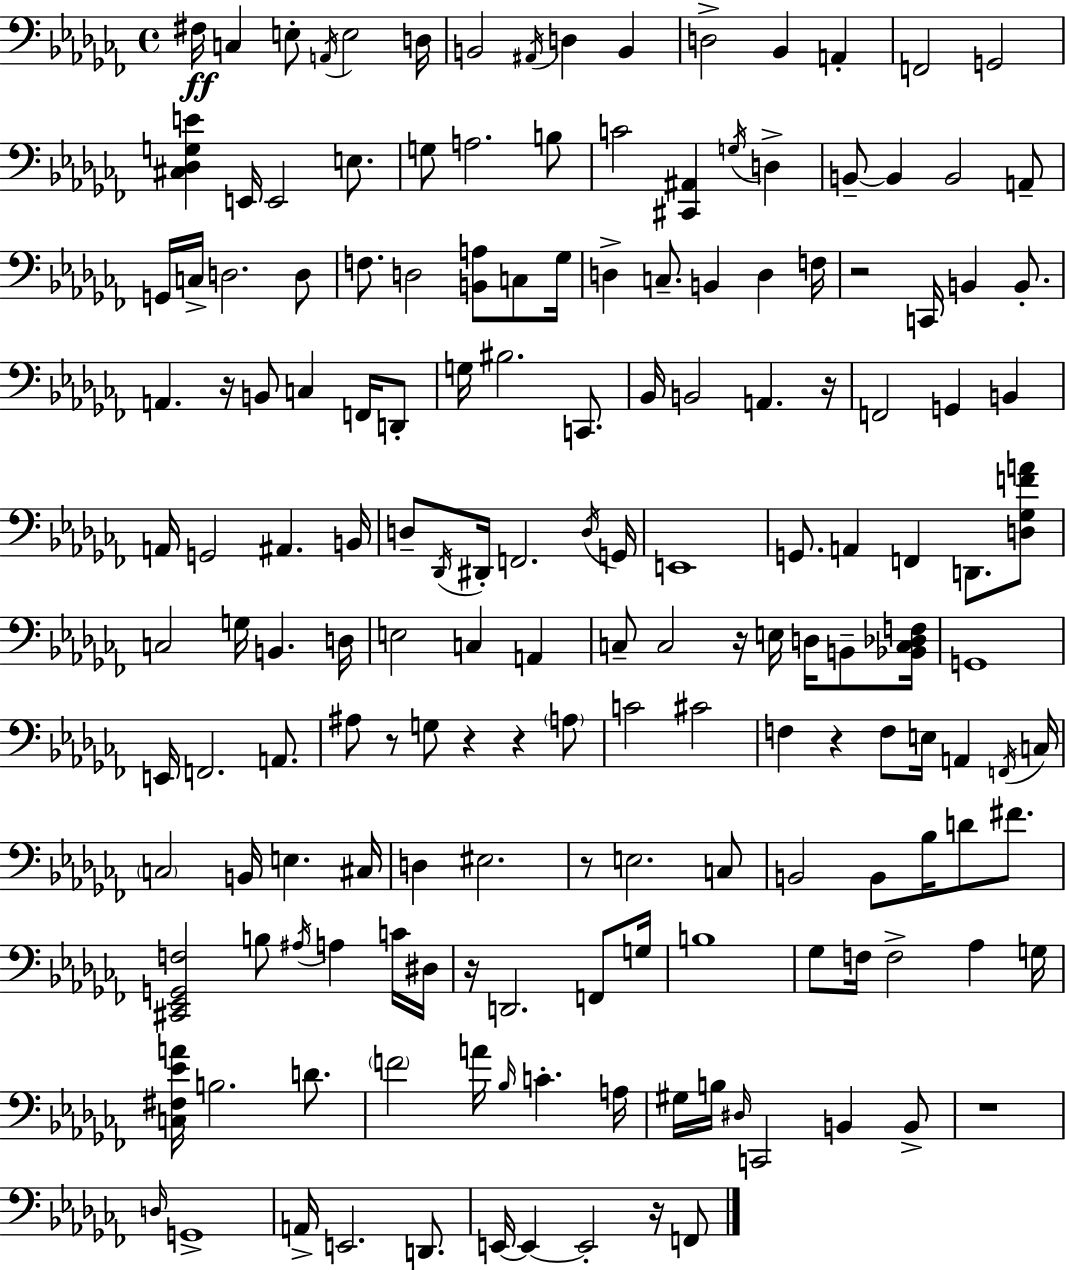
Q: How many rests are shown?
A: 12